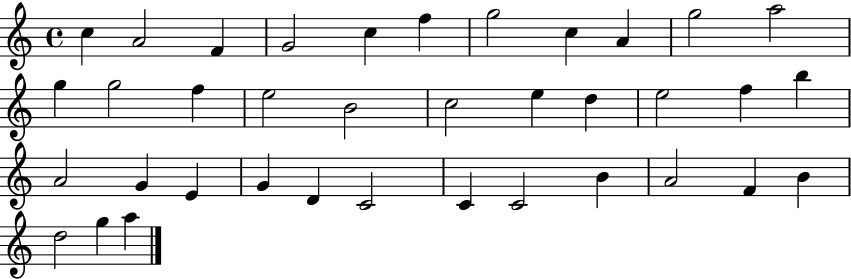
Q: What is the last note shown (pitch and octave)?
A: A5